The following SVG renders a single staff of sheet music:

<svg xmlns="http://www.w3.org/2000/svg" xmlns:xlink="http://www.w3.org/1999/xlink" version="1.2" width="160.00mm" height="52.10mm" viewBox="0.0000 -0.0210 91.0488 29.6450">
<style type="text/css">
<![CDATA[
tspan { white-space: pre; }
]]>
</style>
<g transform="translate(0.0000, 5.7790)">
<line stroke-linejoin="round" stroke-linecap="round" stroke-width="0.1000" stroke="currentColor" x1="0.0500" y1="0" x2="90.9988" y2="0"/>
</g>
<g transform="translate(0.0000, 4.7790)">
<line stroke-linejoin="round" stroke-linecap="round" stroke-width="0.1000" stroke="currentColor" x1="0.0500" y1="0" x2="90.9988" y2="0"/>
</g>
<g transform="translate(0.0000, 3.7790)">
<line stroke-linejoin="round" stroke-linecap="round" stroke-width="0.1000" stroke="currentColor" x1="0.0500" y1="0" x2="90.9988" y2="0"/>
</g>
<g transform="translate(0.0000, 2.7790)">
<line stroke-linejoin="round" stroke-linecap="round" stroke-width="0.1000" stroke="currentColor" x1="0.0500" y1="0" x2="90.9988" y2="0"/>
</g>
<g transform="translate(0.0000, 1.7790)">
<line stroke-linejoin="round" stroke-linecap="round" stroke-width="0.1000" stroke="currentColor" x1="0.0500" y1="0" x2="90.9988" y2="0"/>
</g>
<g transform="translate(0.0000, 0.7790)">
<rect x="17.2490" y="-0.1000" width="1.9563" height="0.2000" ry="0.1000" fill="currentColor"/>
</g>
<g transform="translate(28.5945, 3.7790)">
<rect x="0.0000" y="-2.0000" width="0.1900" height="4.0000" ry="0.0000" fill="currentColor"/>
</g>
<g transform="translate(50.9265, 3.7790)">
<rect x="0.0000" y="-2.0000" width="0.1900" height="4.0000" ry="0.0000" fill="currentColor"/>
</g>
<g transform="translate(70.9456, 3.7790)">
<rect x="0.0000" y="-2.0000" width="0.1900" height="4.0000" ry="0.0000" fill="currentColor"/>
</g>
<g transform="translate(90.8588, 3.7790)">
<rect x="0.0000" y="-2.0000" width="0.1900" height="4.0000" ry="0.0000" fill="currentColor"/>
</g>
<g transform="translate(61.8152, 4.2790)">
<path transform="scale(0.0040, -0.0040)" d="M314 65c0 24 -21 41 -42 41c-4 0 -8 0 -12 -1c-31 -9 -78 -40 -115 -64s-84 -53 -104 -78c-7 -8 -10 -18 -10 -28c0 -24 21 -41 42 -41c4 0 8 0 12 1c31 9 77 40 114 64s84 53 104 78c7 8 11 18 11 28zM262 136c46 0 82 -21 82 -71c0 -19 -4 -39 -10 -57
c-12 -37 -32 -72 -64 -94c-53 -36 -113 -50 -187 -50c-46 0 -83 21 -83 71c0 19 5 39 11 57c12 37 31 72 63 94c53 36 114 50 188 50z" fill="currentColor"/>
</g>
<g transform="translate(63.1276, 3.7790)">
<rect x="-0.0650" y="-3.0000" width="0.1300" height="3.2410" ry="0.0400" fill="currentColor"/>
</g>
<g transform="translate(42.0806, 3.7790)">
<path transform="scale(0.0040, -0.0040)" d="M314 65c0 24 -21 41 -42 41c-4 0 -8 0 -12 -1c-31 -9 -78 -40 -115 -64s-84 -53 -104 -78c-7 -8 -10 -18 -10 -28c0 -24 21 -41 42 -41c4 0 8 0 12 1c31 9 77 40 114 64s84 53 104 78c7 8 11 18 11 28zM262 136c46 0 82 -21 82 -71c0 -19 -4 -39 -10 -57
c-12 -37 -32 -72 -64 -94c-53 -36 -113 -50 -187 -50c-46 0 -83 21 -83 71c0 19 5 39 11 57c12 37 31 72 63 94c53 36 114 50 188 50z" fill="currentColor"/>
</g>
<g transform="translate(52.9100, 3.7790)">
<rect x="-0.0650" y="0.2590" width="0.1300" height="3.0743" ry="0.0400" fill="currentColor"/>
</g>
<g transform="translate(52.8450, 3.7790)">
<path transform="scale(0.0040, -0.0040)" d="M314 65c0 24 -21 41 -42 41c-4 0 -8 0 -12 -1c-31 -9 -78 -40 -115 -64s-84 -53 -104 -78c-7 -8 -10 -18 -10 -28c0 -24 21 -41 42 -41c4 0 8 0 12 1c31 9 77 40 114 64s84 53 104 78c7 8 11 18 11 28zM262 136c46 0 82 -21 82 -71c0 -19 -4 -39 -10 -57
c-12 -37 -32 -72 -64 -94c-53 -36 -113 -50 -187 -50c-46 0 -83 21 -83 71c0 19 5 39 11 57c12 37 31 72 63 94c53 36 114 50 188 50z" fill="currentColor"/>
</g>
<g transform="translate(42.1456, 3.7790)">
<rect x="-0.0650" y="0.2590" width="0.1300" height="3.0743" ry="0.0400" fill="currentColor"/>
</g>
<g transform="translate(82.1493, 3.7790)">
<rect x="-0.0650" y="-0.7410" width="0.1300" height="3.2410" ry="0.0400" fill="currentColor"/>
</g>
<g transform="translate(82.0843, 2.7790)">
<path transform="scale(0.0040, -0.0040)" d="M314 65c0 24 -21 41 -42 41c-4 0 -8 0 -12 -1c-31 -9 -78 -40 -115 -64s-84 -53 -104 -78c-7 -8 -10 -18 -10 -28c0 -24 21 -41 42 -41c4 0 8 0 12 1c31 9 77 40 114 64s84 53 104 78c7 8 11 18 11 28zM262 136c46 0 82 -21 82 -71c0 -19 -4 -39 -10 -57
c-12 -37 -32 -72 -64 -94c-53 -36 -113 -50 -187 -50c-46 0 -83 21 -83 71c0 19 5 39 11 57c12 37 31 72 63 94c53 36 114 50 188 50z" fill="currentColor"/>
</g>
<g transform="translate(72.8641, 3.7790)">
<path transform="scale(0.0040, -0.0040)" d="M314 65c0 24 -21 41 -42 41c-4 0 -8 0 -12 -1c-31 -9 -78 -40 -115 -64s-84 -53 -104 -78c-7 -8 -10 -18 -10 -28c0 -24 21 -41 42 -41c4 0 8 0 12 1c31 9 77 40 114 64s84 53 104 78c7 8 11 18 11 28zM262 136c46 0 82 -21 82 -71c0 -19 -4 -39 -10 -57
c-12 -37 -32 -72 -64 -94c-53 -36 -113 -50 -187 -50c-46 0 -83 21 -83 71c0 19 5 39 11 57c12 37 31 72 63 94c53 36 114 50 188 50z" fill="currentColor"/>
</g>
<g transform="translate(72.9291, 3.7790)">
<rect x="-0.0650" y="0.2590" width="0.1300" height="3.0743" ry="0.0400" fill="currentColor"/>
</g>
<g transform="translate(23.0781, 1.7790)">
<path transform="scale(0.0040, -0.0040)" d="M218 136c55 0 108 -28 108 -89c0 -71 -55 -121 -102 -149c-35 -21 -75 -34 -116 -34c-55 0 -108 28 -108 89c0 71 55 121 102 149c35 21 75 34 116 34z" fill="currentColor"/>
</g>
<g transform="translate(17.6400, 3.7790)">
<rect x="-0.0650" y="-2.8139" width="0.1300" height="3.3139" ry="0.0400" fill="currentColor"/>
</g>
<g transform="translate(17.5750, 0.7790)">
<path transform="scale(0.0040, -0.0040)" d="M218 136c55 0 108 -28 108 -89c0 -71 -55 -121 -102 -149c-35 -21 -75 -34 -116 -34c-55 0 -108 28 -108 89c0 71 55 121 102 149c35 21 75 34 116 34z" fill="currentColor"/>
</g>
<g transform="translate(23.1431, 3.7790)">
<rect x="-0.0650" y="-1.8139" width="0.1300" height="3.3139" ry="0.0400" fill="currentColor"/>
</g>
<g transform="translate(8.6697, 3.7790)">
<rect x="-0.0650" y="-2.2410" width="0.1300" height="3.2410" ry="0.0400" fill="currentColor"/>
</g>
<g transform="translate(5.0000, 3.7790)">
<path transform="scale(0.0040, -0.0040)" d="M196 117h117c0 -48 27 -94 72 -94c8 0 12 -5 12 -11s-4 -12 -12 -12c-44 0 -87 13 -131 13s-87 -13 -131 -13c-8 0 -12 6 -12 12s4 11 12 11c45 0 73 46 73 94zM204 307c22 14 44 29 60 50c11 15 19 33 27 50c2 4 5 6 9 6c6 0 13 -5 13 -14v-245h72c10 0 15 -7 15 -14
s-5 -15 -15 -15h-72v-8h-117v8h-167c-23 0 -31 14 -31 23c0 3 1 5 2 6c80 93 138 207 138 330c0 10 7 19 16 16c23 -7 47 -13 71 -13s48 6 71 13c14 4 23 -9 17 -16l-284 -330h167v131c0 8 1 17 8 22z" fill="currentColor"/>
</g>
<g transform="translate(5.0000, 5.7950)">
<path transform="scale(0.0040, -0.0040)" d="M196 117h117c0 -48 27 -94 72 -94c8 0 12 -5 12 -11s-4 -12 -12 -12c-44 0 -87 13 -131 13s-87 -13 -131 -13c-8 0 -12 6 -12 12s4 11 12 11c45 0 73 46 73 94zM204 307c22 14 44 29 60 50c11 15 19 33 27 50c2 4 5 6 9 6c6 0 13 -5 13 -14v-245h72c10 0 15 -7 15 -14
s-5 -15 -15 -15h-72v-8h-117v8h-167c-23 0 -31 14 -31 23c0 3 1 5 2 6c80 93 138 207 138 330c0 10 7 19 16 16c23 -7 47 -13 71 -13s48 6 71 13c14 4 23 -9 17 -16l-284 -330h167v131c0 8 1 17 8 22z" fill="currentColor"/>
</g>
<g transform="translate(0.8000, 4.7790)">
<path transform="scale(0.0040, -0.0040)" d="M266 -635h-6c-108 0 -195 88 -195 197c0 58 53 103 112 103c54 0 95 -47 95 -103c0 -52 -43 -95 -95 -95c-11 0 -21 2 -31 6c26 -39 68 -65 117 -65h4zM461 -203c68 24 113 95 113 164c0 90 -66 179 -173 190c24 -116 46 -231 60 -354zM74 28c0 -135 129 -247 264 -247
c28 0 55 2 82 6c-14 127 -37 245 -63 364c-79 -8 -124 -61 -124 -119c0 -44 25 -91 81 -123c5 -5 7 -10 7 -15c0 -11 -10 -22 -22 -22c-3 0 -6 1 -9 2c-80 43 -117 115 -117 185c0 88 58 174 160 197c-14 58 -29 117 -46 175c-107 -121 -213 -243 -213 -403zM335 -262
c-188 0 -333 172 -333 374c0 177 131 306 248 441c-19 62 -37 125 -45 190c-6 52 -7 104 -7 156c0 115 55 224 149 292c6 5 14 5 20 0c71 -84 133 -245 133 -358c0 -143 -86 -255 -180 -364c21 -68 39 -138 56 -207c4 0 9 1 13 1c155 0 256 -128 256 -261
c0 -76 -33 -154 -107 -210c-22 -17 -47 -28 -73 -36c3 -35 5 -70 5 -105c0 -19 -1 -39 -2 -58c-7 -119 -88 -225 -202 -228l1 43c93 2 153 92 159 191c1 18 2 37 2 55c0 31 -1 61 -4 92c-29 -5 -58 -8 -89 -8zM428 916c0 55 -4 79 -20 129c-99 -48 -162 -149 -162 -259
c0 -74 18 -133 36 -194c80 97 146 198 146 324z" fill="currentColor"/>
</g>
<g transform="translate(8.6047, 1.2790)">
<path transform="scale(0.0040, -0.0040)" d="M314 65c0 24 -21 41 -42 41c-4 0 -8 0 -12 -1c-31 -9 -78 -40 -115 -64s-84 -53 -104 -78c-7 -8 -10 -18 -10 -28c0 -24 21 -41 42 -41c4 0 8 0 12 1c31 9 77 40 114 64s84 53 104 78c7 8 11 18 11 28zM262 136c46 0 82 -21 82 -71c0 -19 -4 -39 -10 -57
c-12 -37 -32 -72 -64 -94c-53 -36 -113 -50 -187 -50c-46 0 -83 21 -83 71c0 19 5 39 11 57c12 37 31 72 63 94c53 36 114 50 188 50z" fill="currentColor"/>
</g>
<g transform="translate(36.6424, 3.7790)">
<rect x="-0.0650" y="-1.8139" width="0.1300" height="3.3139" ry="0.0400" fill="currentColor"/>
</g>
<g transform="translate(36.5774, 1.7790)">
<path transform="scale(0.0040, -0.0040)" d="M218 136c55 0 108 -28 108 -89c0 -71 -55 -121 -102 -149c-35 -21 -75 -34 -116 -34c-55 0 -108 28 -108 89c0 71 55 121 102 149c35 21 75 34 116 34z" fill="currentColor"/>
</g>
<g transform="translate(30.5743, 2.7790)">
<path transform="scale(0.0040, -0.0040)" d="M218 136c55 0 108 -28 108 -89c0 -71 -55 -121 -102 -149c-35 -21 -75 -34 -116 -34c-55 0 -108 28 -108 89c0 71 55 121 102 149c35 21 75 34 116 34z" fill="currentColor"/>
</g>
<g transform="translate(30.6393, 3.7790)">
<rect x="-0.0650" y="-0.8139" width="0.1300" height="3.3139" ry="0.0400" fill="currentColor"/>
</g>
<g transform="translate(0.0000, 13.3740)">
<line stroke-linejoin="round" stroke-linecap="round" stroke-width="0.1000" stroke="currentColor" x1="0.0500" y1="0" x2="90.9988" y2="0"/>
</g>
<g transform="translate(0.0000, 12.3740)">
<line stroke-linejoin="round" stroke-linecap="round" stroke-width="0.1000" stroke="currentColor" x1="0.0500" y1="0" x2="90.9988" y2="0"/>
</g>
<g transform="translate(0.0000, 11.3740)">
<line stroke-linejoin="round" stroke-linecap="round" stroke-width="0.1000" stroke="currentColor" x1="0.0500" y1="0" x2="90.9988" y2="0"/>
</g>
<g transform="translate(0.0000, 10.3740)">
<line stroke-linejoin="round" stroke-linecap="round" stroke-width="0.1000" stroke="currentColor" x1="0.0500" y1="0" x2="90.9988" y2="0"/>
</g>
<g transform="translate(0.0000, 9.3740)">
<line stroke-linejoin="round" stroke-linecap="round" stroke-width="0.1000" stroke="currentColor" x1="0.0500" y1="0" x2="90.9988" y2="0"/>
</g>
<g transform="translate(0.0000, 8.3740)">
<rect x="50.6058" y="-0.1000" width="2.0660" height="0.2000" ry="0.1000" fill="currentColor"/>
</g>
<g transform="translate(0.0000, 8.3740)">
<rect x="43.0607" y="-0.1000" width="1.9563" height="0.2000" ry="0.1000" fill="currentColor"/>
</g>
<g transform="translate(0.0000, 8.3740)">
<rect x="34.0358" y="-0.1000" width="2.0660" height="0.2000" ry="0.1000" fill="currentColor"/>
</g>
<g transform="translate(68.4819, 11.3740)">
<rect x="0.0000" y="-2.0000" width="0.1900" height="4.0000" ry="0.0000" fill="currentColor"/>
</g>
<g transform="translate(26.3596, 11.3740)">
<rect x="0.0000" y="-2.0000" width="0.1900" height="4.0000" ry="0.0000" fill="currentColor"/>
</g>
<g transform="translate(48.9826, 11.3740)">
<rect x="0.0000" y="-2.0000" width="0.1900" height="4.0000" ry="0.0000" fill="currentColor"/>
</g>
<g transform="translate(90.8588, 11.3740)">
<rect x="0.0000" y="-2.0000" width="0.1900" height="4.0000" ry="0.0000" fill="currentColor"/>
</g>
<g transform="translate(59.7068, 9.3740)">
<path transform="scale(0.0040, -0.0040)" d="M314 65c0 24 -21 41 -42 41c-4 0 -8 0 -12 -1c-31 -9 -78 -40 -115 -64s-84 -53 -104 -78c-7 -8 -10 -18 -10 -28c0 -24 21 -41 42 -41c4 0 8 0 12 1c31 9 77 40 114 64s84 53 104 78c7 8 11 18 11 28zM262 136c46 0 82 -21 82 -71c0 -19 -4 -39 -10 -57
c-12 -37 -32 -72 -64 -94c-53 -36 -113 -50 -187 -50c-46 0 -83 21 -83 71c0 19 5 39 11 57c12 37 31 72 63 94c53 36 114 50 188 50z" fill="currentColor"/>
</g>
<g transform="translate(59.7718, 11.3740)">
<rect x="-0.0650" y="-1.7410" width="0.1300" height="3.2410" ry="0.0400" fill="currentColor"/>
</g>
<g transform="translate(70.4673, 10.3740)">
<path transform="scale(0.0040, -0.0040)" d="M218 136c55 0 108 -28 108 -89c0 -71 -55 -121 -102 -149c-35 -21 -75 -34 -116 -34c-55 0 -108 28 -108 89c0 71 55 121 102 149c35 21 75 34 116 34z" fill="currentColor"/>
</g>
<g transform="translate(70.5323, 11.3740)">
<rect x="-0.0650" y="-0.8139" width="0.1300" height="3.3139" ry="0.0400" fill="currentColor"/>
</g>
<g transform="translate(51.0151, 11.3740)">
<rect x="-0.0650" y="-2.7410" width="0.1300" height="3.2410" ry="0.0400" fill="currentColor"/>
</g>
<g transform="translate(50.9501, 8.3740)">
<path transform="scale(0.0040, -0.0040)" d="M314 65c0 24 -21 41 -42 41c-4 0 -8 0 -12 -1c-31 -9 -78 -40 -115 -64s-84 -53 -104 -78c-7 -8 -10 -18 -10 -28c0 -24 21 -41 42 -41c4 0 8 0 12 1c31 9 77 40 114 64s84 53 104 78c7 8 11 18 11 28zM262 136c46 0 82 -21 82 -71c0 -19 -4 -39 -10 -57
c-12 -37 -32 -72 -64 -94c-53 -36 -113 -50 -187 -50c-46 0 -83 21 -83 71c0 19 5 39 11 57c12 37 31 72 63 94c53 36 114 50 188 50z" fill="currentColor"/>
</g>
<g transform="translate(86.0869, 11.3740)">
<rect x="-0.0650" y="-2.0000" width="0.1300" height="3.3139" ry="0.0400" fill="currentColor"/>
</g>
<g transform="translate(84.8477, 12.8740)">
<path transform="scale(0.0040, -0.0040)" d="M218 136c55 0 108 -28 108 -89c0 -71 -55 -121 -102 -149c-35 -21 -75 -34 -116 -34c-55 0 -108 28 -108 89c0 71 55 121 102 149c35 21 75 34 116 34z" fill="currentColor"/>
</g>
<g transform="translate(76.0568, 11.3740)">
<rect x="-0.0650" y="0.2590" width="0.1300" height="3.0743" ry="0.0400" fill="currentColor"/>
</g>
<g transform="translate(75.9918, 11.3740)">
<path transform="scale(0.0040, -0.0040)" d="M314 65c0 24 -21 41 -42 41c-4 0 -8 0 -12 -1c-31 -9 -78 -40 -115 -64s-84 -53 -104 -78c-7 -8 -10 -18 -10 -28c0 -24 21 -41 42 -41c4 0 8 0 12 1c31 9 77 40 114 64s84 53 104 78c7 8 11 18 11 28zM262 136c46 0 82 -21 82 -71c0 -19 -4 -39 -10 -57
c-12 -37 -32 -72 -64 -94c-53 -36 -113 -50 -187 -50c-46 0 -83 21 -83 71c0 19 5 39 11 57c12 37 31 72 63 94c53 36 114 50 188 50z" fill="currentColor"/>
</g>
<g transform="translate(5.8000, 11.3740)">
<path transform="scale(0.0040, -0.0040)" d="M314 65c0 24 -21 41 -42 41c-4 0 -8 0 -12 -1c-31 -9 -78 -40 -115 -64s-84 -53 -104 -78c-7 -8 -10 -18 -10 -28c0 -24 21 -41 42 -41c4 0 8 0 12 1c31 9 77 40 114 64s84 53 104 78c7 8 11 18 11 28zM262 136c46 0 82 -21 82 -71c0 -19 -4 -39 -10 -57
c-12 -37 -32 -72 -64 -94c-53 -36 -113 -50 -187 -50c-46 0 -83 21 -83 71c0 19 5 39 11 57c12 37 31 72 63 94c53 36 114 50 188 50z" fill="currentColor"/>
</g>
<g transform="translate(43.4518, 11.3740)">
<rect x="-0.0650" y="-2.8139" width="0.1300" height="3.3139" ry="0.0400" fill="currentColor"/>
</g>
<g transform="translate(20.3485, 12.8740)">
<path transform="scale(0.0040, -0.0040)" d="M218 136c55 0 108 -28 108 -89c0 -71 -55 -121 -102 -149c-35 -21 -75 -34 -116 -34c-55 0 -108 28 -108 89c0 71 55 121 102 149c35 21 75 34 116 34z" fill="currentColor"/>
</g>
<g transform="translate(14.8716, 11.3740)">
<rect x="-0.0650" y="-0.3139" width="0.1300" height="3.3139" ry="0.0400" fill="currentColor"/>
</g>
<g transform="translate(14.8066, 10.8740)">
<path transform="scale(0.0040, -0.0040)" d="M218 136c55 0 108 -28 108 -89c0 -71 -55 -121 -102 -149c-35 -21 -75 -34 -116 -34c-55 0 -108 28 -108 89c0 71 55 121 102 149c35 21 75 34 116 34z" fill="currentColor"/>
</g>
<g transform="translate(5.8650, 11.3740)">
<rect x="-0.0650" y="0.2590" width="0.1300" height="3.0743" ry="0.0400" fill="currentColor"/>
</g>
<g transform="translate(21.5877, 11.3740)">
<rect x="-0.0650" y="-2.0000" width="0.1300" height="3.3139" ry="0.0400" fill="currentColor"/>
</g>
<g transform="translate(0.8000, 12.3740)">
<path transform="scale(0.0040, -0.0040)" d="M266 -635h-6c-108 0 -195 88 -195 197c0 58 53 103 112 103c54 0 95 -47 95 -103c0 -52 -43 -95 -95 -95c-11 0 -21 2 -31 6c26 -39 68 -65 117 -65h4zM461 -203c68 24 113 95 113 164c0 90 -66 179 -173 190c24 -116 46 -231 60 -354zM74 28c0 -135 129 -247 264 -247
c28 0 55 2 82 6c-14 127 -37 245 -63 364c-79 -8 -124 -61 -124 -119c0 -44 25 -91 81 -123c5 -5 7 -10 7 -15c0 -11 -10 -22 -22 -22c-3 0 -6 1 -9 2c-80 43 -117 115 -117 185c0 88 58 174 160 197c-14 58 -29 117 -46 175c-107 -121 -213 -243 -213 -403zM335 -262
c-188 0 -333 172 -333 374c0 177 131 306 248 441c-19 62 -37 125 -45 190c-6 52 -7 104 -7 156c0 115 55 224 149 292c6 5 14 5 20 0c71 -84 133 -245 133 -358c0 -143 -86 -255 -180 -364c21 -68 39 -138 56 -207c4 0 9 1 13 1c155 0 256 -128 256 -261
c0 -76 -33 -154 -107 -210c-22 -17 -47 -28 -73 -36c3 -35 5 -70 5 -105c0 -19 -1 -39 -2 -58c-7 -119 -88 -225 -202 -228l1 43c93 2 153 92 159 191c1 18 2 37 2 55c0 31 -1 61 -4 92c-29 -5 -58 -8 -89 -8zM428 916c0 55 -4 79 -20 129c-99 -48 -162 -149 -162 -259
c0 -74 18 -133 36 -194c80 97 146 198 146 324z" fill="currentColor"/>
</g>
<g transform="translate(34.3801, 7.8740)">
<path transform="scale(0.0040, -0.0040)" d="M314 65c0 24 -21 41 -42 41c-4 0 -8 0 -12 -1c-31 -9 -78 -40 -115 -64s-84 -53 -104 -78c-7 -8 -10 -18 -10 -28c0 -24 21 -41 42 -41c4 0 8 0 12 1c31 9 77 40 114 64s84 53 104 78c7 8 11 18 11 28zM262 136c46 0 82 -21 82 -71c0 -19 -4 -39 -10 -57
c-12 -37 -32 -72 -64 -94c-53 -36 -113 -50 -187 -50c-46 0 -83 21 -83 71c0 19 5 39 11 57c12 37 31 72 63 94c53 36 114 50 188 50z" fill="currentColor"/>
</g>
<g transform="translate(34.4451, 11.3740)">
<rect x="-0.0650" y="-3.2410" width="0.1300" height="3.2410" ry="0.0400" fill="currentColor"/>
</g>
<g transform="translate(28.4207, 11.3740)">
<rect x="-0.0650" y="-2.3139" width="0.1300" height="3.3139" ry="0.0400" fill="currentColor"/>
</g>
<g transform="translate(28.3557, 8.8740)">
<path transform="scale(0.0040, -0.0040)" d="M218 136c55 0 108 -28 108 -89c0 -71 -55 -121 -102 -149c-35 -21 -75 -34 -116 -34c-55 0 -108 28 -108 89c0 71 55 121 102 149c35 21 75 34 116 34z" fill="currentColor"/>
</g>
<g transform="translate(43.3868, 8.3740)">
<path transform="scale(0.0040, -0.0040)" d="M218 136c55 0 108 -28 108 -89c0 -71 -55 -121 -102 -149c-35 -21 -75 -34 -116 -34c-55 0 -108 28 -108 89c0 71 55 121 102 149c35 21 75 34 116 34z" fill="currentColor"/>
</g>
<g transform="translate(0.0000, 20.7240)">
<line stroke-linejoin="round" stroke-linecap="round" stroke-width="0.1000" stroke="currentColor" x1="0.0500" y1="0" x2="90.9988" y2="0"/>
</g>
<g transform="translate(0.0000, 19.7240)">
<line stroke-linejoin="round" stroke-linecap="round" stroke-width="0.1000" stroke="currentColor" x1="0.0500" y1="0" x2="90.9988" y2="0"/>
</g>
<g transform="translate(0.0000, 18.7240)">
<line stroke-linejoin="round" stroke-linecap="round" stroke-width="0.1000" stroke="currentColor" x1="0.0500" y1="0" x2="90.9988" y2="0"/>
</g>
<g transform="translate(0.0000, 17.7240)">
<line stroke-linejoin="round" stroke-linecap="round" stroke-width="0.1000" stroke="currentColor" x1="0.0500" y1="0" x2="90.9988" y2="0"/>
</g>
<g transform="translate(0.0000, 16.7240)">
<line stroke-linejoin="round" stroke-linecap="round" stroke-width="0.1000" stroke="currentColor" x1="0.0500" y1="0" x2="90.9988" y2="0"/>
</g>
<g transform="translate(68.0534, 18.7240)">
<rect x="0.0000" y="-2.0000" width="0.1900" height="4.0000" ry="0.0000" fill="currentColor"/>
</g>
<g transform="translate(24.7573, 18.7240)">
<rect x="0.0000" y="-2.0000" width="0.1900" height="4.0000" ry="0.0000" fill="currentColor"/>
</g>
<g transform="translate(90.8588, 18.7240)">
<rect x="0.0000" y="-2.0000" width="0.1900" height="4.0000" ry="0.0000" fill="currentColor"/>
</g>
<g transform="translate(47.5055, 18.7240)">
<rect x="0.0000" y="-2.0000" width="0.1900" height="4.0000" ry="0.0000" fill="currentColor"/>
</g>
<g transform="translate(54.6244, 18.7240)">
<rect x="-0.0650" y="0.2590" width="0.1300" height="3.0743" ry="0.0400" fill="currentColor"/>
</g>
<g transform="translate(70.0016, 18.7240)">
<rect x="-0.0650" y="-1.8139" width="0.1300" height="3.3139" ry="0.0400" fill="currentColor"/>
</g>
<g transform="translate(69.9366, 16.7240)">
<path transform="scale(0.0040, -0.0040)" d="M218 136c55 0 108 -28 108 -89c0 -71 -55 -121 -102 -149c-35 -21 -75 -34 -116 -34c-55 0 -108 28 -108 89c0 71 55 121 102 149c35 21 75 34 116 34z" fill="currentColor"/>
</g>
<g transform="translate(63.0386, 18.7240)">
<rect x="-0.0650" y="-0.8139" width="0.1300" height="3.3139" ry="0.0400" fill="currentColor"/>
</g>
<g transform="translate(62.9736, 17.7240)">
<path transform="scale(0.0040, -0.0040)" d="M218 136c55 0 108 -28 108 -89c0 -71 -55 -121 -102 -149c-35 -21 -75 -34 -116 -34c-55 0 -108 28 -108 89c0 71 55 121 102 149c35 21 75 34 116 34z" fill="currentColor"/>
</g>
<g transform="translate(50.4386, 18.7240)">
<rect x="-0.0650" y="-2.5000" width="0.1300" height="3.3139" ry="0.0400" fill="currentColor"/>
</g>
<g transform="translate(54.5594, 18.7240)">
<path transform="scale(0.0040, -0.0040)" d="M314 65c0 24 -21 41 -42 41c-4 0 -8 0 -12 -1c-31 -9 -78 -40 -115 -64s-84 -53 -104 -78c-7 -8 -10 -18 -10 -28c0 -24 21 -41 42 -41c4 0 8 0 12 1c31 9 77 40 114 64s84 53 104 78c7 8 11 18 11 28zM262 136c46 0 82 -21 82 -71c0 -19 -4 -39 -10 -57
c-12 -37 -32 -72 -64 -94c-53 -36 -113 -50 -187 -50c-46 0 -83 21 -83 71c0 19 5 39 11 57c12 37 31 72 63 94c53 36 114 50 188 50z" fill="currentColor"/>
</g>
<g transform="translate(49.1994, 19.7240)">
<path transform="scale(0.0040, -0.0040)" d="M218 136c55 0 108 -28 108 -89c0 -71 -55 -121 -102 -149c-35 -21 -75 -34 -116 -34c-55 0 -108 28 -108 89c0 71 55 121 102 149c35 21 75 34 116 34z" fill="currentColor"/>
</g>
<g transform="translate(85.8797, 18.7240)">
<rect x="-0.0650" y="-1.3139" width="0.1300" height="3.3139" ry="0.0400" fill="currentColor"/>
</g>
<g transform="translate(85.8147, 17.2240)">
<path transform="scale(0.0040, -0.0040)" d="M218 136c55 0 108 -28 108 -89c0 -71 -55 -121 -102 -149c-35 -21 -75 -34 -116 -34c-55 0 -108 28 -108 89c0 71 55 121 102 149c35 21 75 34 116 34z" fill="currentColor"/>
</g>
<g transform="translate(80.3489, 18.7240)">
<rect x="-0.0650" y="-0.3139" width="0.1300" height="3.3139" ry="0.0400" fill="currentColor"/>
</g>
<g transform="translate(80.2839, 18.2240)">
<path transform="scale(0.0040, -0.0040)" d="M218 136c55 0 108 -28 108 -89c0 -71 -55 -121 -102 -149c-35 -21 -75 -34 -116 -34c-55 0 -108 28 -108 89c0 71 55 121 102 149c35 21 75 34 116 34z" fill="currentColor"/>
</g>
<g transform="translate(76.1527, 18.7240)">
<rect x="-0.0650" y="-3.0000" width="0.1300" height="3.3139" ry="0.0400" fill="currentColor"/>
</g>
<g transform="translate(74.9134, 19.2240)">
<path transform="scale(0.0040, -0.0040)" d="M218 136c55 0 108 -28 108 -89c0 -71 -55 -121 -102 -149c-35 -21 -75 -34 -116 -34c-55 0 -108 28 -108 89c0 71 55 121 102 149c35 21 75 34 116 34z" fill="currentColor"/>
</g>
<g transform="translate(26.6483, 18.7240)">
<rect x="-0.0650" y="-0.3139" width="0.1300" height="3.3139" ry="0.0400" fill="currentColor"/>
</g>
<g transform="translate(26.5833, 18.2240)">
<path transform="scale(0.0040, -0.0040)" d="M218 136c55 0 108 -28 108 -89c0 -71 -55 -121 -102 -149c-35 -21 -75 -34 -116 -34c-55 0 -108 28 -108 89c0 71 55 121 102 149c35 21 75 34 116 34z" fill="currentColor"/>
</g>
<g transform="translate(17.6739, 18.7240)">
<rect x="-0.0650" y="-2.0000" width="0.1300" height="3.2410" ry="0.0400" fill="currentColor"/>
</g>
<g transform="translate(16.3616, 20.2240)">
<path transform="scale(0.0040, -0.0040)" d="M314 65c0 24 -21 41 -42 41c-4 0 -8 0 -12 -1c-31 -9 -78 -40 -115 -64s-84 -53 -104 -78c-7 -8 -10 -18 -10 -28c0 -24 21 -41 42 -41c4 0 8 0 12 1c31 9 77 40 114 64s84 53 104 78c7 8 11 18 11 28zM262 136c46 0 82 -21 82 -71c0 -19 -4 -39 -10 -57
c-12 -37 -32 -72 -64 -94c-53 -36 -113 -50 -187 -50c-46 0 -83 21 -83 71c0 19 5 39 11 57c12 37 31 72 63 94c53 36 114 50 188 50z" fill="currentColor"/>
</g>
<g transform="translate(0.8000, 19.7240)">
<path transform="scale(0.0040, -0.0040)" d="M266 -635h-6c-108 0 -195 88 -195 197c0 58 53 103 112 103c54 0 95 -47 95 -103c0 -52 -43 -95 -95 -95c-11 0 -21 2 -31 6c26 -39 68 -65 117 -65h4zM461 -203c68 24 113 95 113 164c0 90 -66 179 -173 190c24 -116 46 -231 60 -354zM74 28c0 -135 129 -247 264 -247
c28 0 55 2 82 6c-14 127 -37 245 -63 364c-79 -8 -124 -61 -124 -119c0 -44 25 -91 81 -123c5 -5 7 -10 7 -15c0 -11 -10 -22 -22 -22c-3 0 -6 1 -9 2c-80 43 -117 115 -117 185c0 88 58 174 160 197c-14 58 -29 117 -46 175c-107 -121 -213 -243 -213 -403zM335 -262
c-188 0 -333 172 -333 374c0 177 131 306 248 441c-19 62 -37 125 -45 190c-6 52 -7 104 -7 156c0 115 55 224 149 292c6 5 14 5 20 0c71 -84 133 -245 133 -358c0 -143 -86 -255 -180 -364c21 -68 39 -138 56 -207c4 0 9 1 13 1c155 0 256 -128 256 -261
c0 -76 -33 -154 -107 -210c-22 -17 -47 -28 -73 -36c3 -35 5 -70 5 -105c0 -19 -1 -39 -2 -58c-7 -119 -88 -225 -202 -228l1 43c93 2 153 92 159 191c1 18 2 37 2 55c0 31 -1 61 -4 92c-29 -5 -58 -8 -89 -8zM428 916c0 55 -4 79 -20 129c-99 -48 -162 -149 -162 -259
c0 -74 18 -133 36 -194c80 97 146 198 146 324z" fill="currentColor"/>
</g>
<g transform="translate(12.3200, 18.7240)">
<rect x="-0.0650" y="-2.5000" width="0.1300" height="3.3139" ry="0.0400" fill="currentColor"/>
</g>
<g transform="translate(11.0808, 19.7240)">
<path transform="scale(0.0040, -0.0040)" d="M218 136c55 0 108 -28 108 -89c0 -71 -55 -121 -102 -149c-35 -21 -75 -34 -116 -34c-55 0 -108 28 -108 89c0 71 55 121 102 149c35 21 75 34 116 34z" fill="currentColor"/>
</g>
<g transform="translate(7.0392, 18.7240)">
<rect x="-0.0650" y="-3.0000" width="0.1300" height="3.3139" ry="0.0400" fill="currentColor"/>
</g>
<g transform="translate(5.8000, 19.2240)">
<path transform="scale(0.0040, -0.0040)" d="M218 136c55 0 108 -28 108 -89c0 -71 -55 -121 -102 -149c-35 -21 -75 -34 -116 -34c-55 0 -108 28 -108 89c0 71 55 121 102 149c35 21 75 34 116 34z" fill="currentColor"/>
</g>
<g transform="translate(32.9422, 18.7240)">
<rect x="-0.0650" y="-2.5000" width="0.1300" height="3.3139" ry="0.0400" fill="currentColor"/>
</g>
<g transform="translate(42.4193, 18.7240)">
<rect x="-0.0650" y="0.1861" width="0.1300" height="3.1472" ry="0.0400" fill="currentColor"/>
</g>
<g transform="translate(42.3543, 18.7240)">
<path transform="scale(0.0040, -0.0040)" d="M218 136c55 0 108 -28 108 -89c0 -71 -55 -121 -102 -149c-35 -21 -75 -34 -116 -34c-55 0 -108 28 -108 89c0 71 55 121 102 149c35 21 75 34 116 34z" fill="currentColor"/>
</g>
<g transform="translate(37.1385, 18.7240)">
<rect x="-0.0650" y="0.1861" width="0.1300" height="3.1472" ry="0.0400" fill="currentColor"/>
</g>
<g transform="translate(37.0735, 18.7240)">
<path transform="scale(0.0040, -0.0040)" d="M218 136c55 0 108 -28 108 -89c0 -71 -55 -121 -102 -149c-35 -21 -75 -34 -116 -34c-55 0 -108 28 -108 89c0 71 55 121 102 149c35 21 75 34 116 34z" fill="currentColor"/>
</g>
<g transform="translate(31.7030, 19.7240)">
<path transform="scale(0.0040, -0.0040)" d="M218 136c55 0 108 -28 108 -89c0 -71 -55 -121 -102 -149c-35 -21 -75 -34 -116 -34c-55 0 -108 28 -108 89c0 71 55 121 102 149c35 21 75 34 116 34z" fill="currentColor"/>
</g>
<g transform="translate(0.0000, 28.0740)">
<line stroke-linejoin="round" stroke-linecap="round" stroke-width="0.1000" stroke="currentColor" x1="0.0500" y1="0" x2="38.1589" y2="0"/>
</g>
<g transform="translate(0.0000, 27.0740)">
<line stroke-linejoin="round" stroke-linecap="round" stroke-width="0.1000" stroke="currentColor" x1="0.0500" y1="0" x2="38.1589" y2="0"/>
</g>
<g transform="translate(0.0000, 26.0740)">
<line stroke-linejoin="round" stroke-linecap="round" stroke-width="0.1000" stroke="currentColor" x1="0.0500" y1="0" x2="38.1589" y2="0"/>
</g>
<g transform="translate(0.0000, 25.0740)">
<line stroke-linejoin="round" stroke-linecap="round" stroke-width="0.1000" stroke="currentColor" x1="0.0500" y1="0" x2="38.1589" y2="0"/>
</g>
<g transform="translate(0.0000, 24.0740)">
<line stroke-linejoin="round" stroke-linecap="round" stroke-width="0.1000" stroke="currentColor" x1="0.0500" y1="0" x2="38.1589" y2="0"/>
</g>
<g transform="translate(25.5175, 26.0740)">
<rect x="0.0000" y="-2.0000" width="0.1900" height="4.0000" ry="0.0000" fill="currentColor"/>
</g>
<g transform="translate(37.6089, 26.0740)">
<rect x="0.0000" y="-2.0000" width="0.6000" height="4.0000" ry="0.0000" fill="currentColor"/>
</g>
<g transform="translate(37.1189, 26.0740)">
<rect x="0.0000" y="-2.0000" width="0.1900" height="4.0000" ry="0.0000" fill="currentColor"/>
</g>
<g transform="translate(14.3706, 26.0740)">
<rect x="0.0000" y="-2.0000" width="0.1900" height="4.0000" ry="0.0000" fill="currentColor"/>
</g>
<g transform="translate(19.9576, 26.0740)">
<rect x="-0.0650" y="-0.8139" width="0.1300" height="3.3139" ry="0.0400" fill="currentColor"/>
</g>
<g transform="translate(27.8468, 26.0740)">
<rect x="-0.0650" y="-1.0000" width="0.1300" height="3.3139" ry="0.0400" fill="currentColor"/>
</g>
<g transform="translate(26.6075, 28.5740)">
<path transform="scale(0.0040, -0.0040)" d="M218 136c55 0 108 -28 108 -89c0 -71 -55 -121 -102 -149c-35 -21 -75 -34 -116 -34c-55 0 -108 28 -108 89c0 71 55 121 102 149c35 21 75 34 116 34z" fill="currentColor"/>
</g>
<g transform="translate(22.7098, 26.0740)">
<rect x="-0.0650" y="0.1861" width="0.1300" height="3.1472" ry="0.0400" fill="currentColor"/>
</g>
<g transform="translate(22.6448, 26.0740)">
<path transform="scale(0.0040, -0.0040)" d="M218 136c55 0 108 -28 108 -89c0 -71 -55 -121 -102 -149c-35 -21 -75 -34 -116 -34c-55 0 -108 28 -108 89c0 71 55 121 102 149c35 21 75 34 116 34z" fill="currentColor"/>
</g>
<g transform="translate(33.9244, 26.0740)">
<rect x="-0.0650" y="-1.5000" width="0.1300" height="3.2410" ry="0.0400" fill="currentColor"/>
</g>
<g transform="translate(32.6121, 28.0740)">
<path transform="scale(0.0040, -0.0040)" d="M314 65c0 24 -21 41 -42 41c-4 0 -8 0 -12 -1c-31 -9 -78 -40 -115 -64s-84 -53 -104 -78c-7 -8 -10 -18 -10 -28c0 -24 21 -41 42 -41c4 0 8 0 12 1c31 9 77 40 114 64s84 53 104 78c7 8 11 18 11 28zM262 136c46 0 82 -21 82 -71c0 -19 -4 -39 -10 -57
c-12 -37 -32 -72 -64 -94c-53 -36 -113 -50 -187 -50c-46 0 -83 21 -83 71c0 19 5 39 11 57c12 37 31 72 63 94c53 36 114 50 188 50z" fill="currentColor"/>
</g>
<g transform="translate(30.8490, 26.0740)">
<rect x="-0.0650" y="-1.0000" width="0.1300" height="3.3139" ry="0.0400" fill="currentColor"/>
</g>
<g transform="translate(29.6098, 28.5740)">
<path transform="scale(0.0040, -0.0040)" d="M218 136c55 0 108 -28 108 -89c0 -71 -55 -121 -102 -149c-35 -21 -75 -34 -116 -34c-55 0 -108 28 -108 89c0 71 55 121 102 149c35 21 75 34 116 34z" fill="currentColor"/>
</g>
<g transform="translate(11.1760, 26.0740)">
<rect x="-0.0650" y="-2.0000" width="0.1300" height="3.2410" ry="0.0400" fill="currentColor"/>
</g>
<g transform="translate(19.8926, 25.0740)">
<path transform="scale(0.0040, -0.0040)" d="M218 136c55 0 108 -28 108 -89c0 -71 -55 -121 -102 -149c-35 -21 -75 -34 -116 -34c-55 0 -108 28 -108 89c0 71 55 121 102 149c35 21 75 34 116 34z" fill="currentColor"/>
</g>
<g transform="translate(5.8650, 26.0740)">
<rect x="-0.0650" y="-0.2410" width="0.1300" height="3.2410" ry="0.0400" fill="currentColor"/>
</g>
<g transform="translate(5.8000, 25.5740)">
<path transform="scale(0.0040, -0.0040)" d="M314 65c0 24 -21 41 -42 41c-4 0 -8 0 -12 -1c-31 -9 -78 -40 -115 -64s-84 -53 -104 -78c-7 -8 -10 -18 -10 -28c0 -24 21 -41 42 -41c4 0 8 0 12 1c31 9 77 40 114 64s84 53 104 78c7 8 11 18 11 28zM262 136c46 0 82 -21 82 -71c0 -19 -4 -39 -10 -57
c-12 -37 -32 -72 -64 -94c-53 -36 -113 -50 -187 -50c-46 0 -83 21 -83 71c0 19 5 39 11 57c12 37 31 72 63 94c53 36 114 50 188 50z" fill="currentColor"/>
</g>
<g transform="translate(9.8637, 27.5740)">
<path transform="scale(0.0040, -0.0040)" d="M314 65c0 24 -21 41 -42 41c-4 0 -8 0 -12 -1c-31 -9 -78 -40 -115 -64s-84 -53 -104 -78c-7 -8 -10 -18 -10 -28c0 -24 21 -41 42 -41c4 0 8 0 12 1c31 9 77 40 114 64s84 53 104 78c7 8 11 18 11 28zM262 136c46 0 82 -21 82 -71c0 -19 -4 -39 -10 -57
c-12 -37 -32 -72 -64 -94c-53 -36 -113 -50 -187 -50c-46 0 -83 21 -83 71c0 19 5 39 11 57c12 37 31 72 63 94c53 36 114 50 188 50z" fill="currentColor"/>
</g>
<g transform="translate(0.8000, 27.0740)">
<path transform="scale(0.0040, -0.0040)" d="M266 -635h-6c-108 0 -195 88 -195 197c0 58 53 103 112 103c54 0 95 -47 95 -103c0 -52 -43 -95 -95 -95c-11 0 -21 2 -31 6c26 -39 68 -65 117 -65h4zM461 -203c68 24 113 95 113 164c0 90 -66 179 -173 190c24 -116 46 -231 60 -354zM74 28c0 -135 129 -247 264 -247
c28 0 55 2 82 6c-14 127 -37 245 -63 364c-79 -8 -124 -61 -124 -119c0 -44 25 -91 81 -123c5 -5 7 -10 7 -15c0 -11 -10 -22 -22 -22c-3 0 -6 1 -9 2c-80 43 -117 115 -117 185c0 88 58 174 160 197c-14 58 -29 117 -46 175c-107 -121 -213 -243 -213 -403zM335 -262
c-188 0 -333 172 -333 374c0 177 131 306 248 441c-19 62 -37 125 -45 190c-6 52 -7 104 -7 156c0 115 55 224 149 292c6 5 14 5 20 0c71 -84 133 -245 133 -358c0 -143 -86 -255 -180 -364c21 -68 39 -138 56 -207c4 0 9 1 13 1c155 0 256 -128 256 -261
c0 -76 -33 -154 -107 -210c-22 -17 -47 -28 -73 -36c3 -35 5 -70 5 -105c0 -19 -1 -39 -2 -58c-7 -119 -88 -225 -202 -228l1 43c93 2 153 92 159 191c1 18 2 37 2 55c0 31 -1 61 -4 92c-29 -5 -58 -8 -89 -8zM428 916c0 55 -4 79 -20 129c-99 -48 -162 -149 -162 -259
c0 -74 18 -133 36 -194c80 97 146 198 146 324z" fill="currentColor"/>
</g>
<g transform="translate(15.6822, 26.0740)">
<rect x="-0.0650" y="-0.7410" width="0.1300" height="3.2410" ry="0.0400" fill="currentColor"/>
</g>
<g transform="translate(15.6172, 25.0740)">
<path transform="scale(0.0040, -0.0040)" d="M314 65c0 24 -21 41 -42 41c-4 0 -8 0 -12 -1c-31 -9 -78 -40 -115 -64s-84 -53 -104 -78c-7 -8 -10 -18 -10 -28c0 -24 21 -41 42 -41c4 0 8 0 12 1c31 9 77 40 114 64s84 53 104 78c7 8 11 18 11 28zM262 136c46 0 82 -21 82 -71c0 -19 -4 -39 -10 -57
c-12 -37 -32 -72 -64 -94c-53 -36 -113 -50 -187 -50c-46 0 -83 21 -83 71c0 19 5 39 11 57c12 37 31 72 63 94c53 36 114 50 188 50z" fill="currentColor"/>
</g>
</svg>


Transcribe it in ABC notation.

X:1
T:
M:4/4
L:1/8
K:C
g4 a2 f2 | d2 f2 B4 | B4 A4 | B4 d4 |
B4 c2 F2 | g2 b4 a2 | a4 f4 | d2 B4 F2 |
A2 G2 F4 | c2 G2 B2 B2 | G2 B4 d2 | f2 A2 c2 e2 |
c4 F4 | d4 d2 B2 | D2 D2 E4 |]